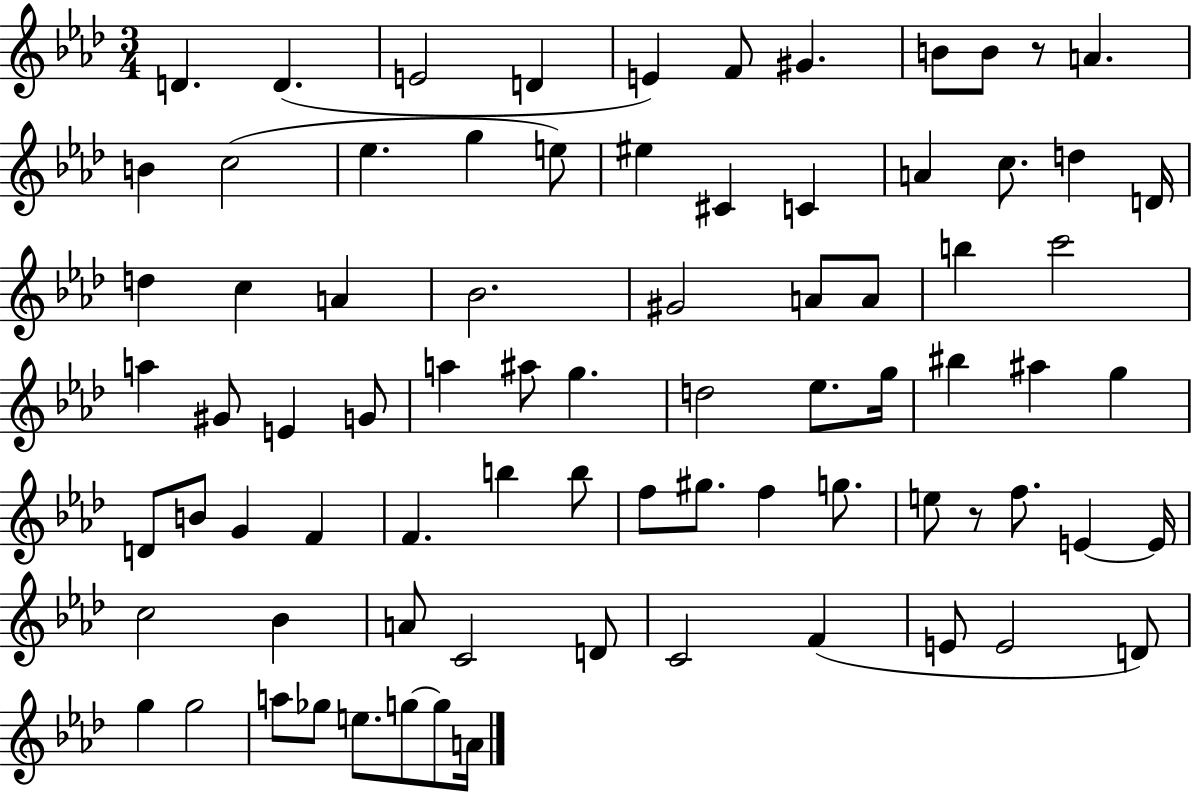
D4/q. D4/q. E4/h D4/q E4/q F4/e G#4/q. B4/e B4/e R/e A4/q. B4/q C5/h Eb5/q. G5/q E5/e E#5/q C#4/q C4/q A4/q C5/e. D5/q D4/s D5/q C5/q A4/q Bb4/h. G#4/h A4/e A4/e B5/q C6/h A5/q G#4/e E4/q G4/e A5/q A#5/e G5/q. D5/h Eb5/e. G5/s B#5/q A#5/q G5/q D4/e B4/e G4/q F4/q F4/q. B5/q B5/e F5/e G#5/e. F5/q G5/e. E5/e R/e F5/e. E4/q E4/s C5/h Bb4/q A4/e C4/h D4/e C4/h F4/q E4/e E4/h D4/e G5/q G5/h A5/e Gb5/e E5/e. G5/e G5/e A4/s